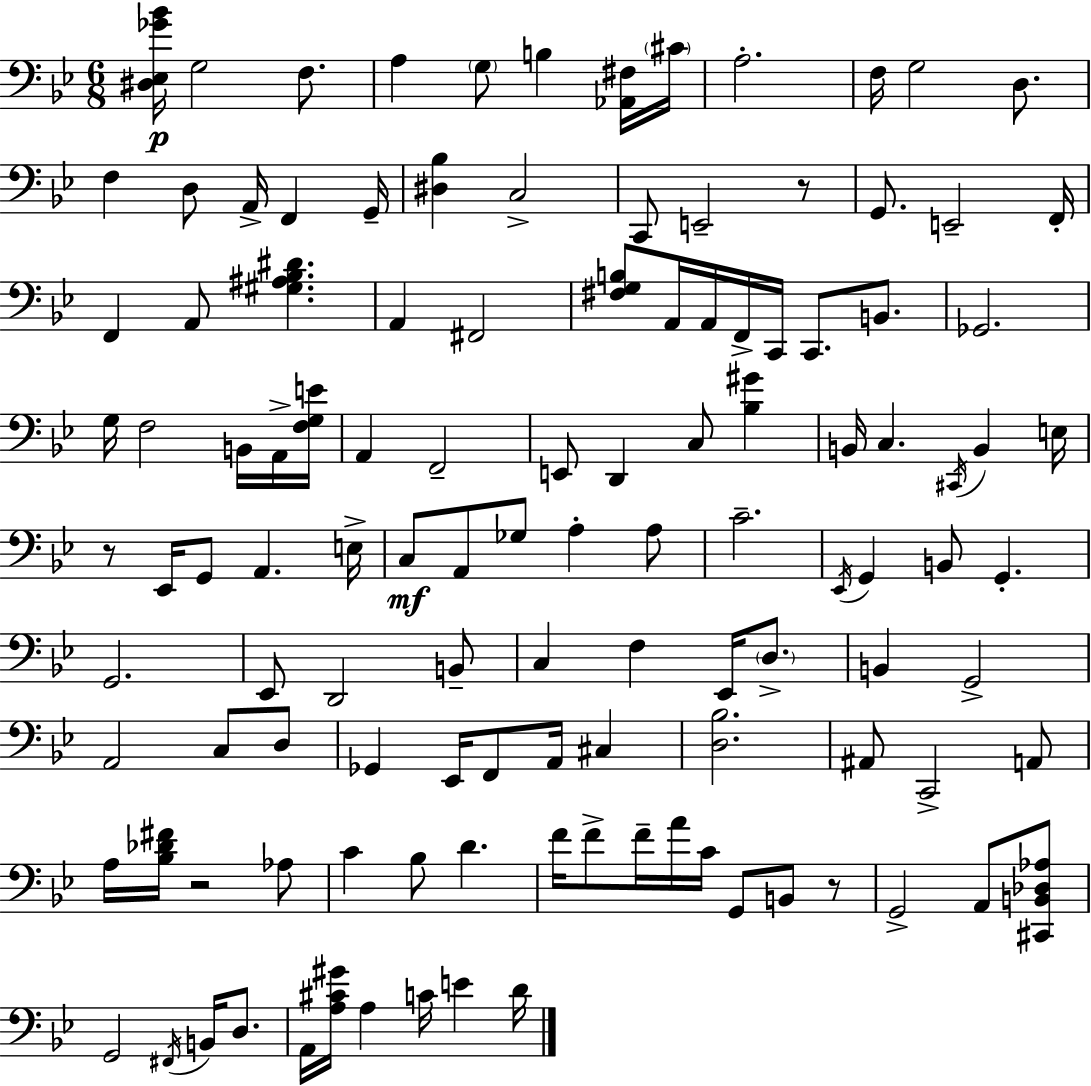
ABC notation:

X:1
T:
M:6/8
L:1/8
K:Gm clef=bass
!p![^D,E,_GB]/2 =G,4 F,3/2 | A,2 G, =B,2 [_A,,^F,]/2 ^C/2 | .A,6 | F,/2 G,4 D,3/2 |
F,2 D, !accent!A,,/2 F,,2 !tenuto!G,,/2 | [^D,B,]2 !accent!C,4 | C,, !tenuto!=E,,4 z | G,,3/2 !tenuto!=E,,4 .F,,/2 |
F,,2 A,, [^G,^A,B,^D]3 | A,,2 ^F,,4 | [^F,G,=B,] A,,/2 A,,/2 !accent!=F,,/2 C,,/2 C,,3/2 =B,,3/2 | _G,,6 |
G,/2 F,4 =B,,/2 !accent!A,,/2 [F,G,=E]/2 | A,,2 !tenuto!F,,4 | =E,, D,,2 C, [B,^G]2 | =B,,/2 C,3 {/^C,,/2} =B,,2 =E,/2 |
z E,,/2 G,, A,,3 !accent!=E,/2 | !mf!C, A,, _G, .A,2 A, | !tenuto!C6 | {/E,,/2} G,,2 =B,, .G,,3 |
G,,6 | E,, D,,4 !tenuto!=B,, | C,2 F,2 E,,/2 !accent!D,3/2 | =B,,2 !accent!G,,4 |
A,,4 C, D, | _G,,2 E,,/2 F,, A,,/2 ^C,2 | [D,B,]6 | ^A,, !accent!C,,4 =A,, |
A,/2 [B,_D^F]/2 z4 _A, | C2 B, D3 | F/2 !accent!F !tenuto!F/2 A/2 C/2 G,, =B,, z | !accent!G,,4 A,, [^C,,=B,,_D,_A,] |
G,,4 {/^F,,/2} =B,,/2 D,3/2 | A,,/2 [A,^C^G]/2 A,2 =C/2 =E2 D/2 |]